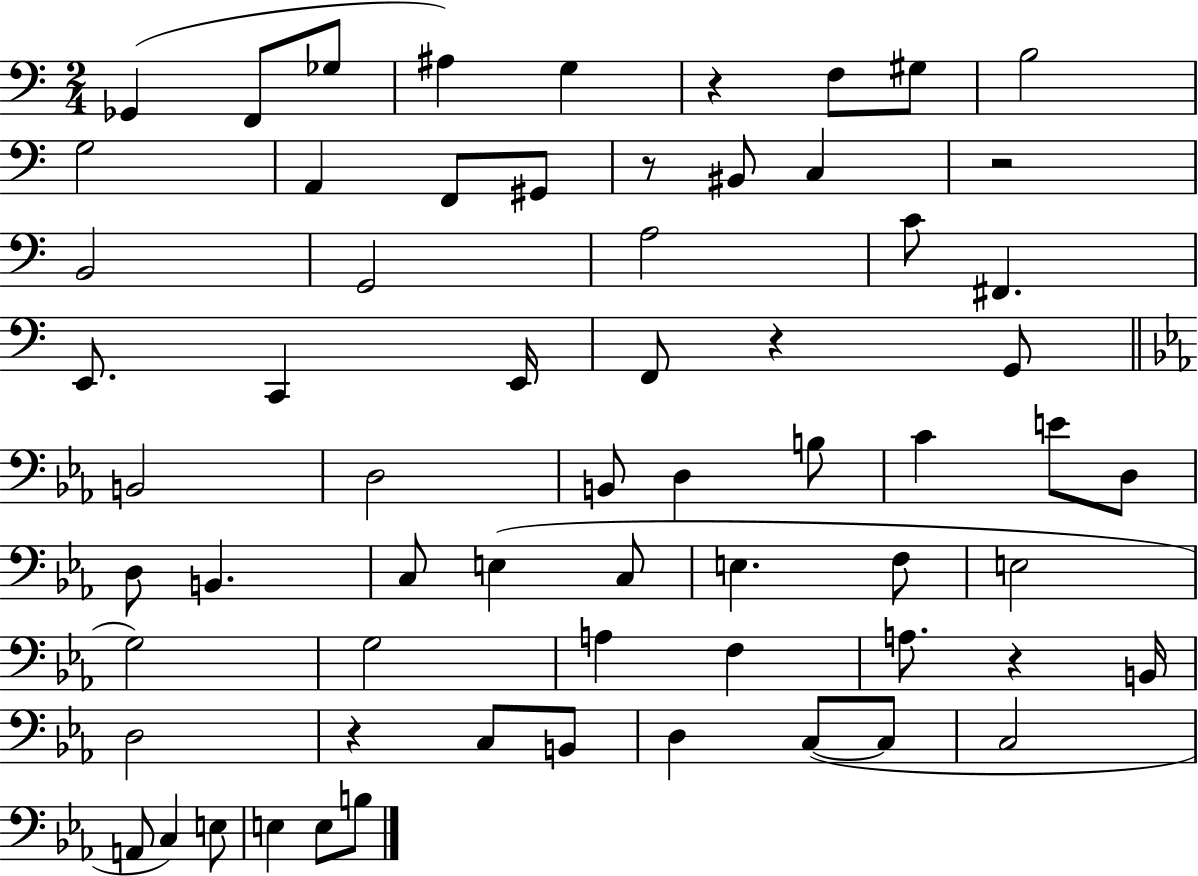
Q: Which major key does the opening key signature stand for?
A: C major